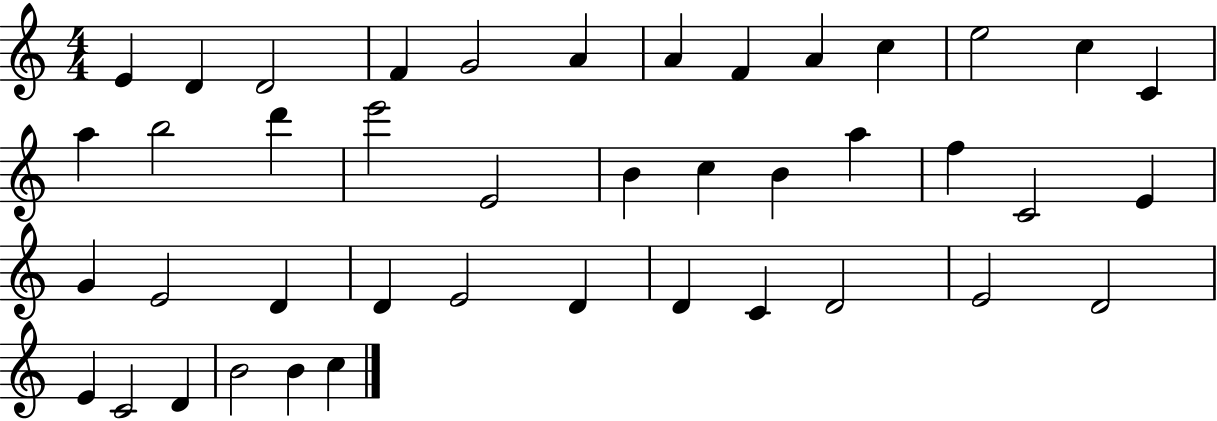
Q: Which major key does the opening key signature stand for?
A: C major